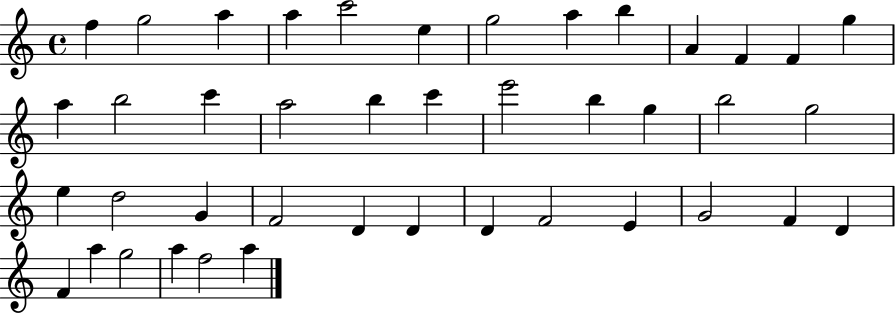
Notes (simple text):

F5/q G5/h A5/q A5/q C6/h E5/q G5/h A5/q B5/q A4/q F4/q F4/q G5/q A5/q B5/h C6/q A5/h B5/q C6/q E6/h B5/q G5/q B5/h G5/h E5/q D5/h G4/q F4/h D4/q D4/q D4/q F4/h E4/q G4/h F4/q D4/q F4/q A5/q G5/h A5/q F5/h A5/q